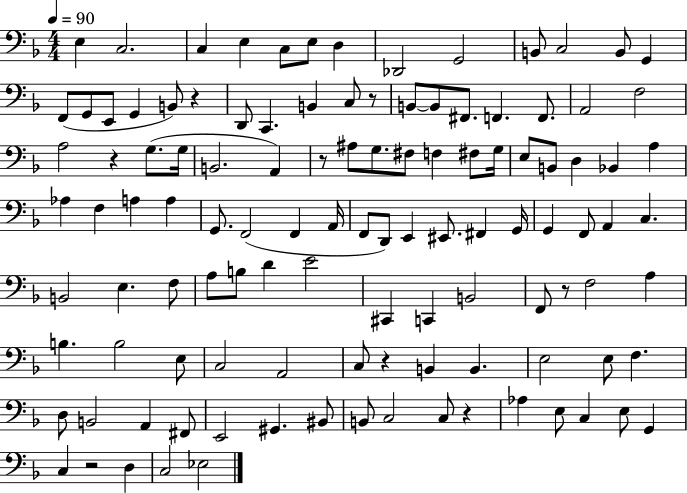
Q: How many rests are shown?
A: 8